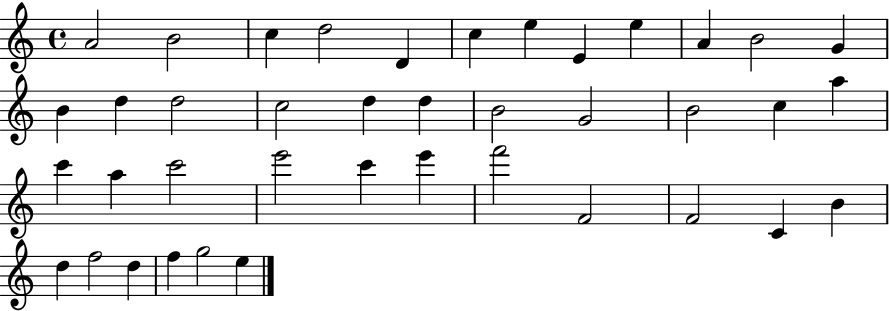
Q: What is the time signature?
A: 4/4